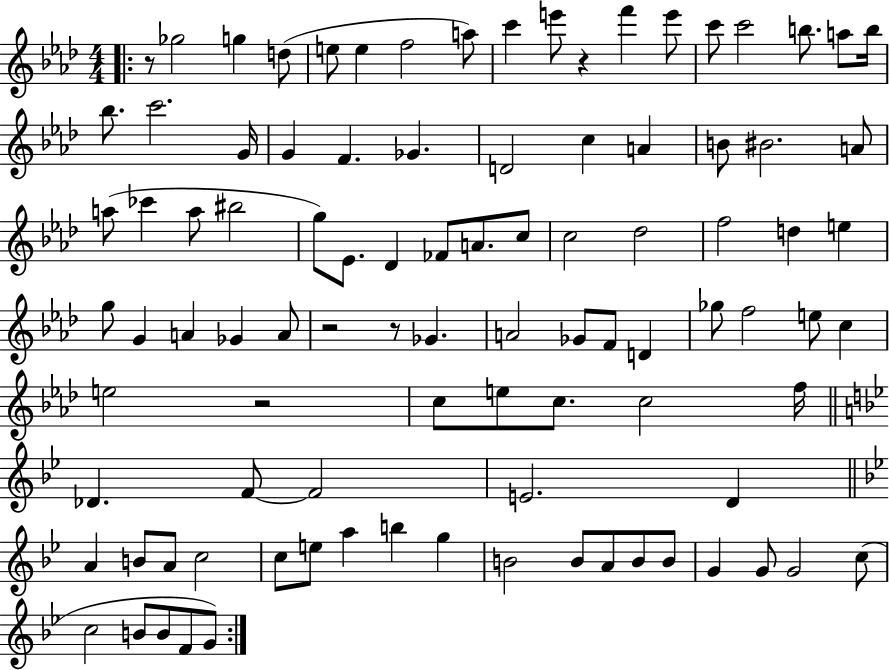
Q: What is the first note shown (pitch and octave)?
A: Gb5